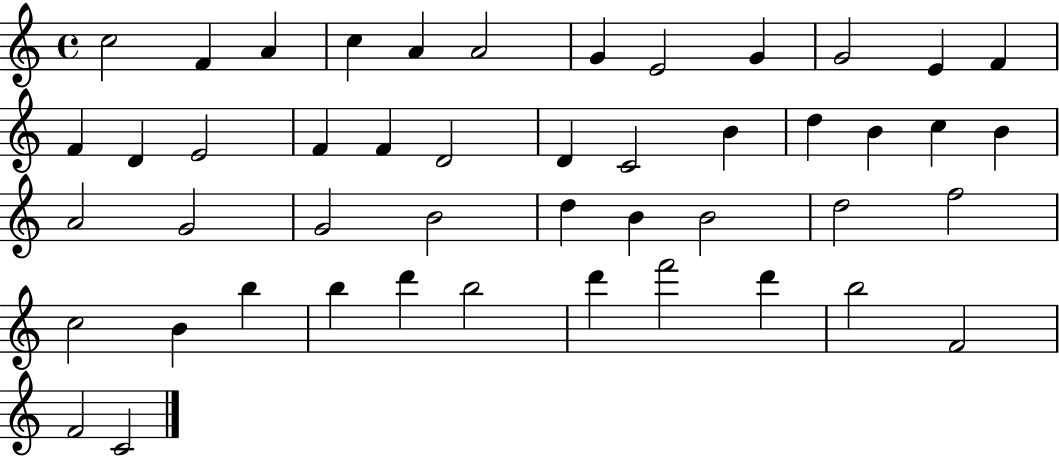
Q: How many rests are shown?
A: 0